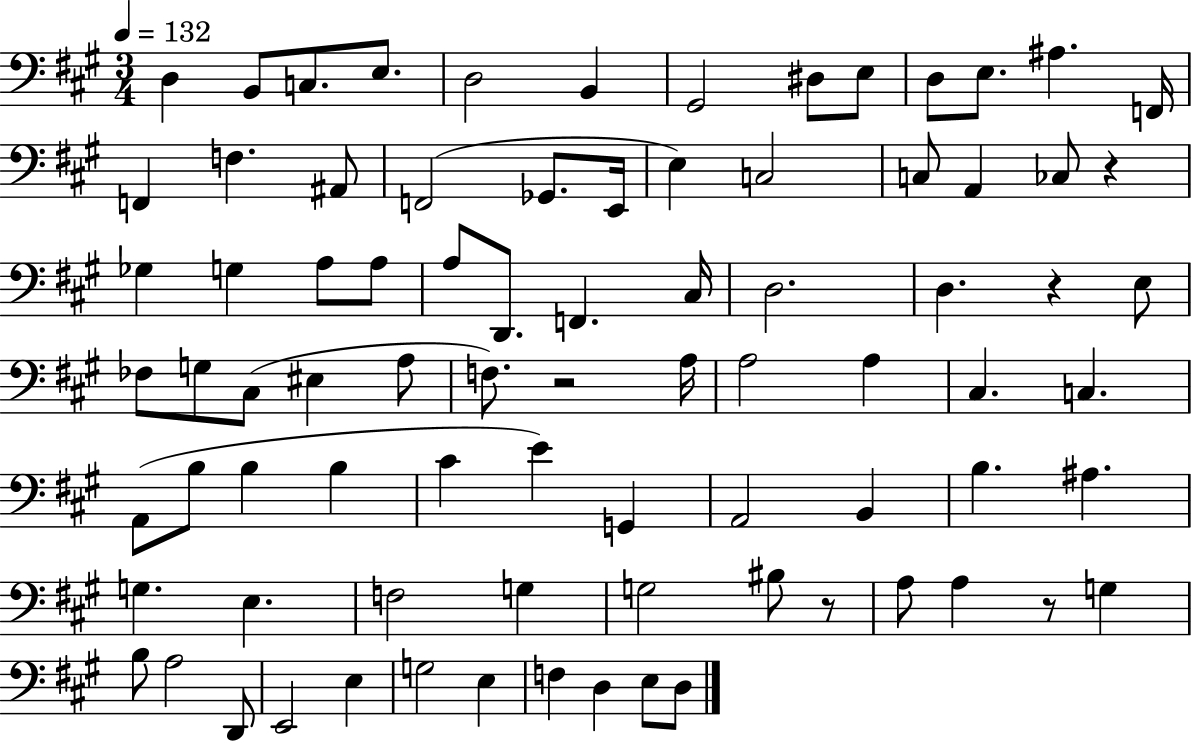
{
  \clef bass
  \numericTimeSignature
  \time 3/4
  \key a \major
  \tempo 4 = 132
  d4 b,8 c8. e8. | d2 b,4 | gis,2 dis8 e8 | d8 e8. ais4. f,16 | \break f,4 f4. ais,8 | f,2( ges,8. e,16 | e4) c2 | c8 a,4 ces8 r4 | \break ges4 g4 a8 a8 | a8 d,8. f,4. cis16 | d2. | d4. r4 e8 | \break fes8 g8 cis8( eis4 a8 | f8.) r2 a16 | a2 a4 | cis4. c4. | \break a,8( b8 b4 b4 | cis'4 e'4) g,4 | a,2 b,4 | b4. ais4. | \break g4. e4. | f2 g4 | g2 bis8 r8 | a8 a4 r8 g4 | \break b8 a2 d,8 | e,2 e4 | g2 e4 | f4 d4 e8 d8 | \break \bar "|."
}